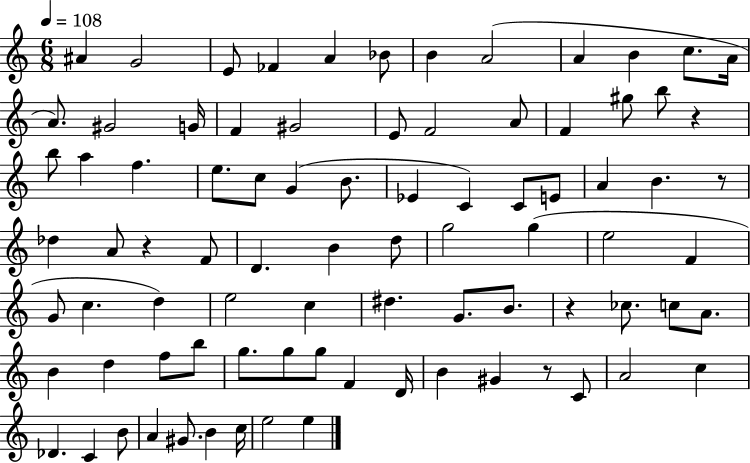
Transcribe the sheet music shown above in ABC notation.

X:1
T:
M:6/8
L:1/8
Q:1/4=108
K:C
^A2 G4 | E _F2 A2 _B | B2 (A4 | A2 B2 c3/2 A/2 |
A3/2) ^G4 =G/2 | F2 ^G4 | E F4 A | F2 ^g b z2 |
b a2 f3 | e3/2 c (G2 B3/2 | _E2 C2) C =E | A2 B3 z |
_d2 A z2 F | D3 B2 d | g4 (g2 | e4 F2 |
G c3 d2) | e4 c2 | ^d3 G3/2 B3/2 | z2 _c3/2 =c A3/2 |
B2 d2 f b | g3/2 g g F2 D/2 | B2 ^G2 z C | A4 c2 |
_D3 C2 B | A2 ^G3/2 B2 c/2 | e4 e2 |]